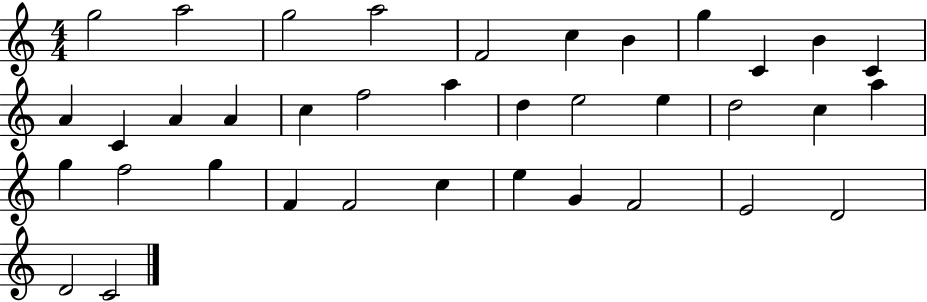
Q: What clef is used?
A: treble